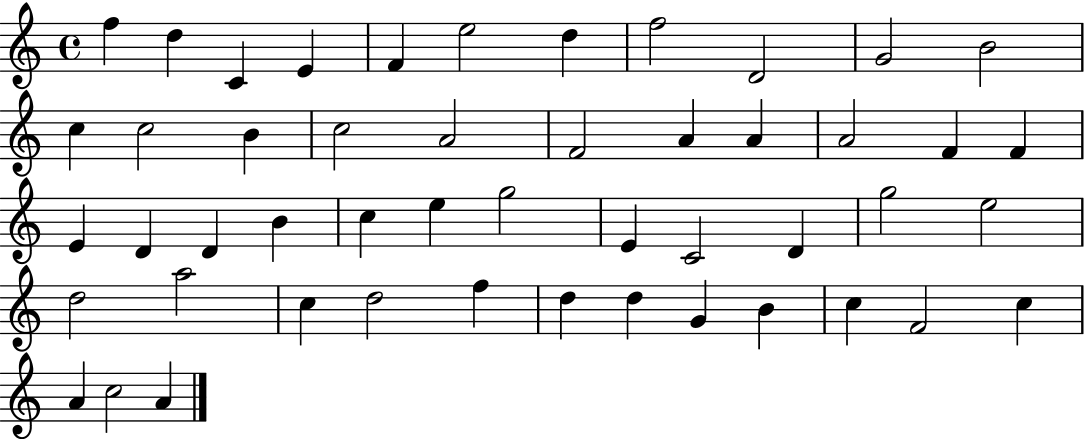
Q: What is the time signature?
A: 4/4